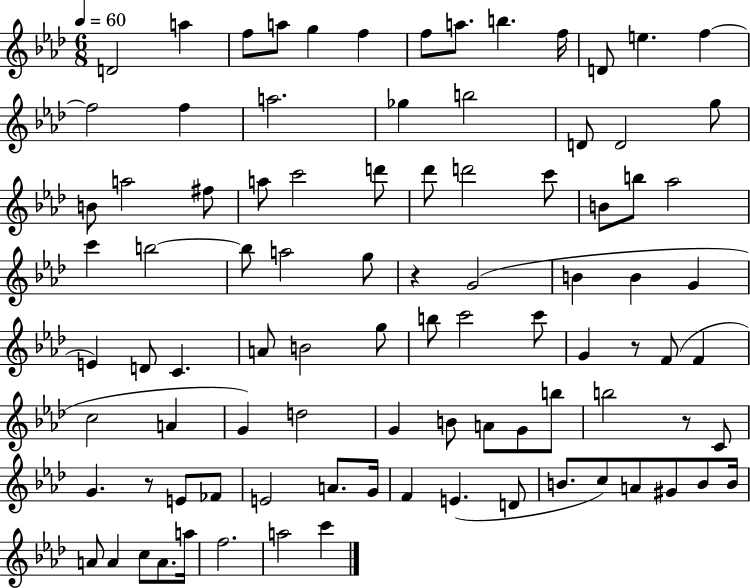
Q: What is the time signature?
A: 6/8